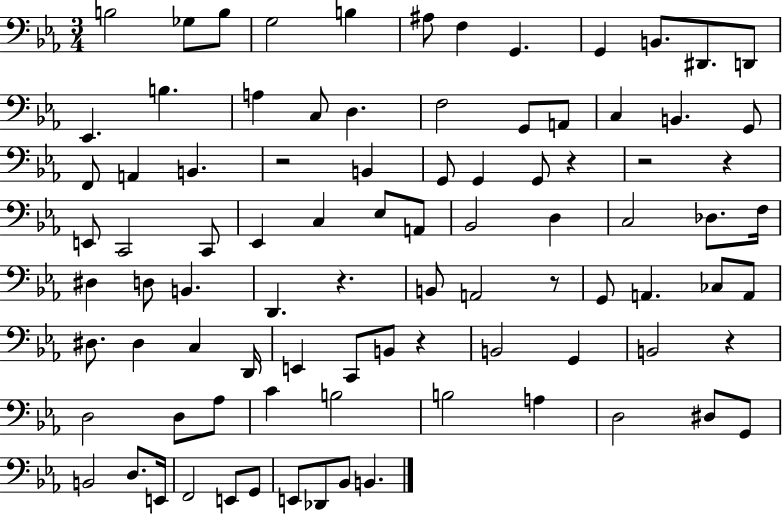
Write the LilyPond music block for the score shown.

{
  \clef bass
  \numericTimeSignature
  \time 3/4
  \key ees \major
  b2 ges8 b8 | g2 b4 | ais8 f4 g,4. | g,4 b,8. dis,8. d,8 | \break ees,4. b4. | a4 c8 d4. | f2 g,8 a,8 | c4 b,4. g,8 | \break f,8 a,4 b,4. | r2 b,4 | g,8 g,4 g,8 r4 | r2 r4 | \break e,8 c,2 c,8 | ees,4 c4 ees8 a,8 | bes,2 d4 | c2 des8. f16 | \break dis4 d8 b,4. | d,4. r4. | b,8 a,2 r8 | g,8 a,4. ces8 a,8 | \break dis8. dis4 c4 d,16 | e,4 c,8 b,8 r4 | b,2 g,4 | b,2 r4 | \break d2 d8 aes8 | c'4 b2 | b2 a4 | d2 dis8 g,8 | \break b,2 d8. e,16 | f,2 e,8 g,8 | e,8 des,8 bes,8 b,4. | \bar "|."
}